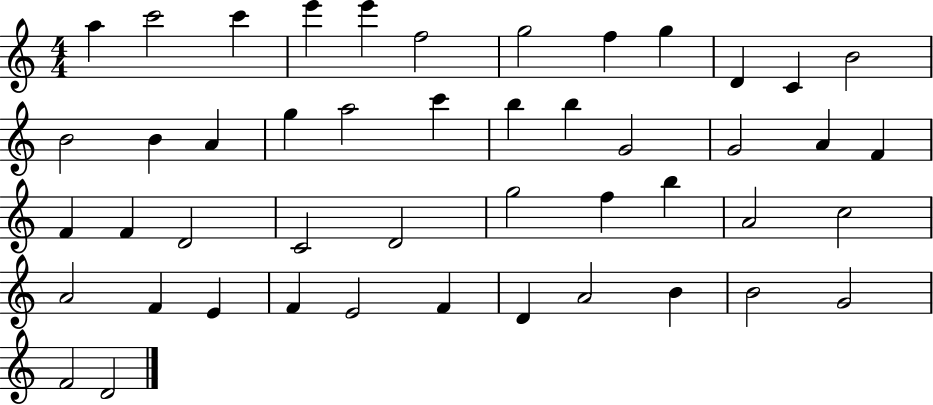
{
  \clef treble
  \numericTimeSignature
  \time 4/4
  \key c \major
  a''4 c'''2 c'''4 | e'''4 e'''4 f''2 | g''2 f''4 g''4 | d'4 c'4 b'2 | \break b'2 b'4 a'4 | g''4 a''2 c'''4 | b''4 b''4 g'2 | g'2 a'4 f'4 | \break f'4 f'4 d'2 | c'2 d'2 | g''2 f''4 b''4 | a'2 c''2 | \break a'2 f'4 e'4 | f'4 e'2 f'4 | d'4 a'2 b'4 | b'2 g'2 | \break f'2 d'2 | \bar "|."
}